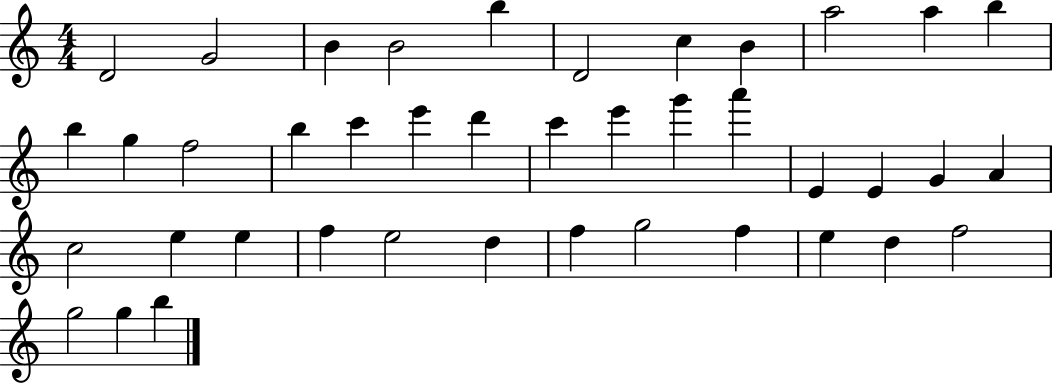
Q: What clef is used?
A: treble